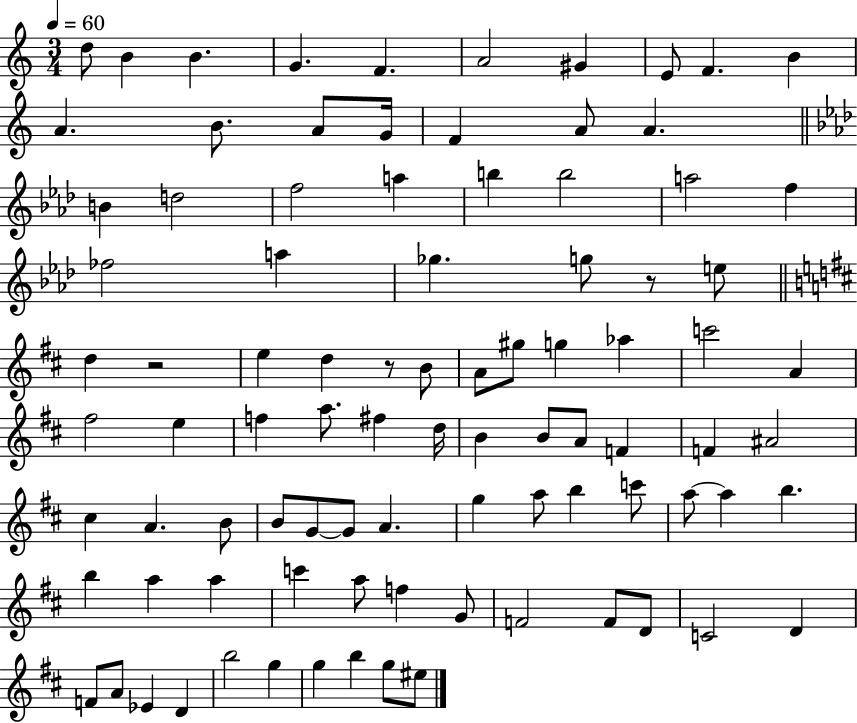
{
  \clef treble
  \numericTimeSignature
  \time 3/4
  \key c \major
  \tempo 4 = 60
  d''8 b'4 b'4. | g'4. f'4. | a'2 gis'4 | e'8 f'4. b'4 | \break a'4. b'8. a'8 g'16 | f'4 a'8 a'4. | \bar "||" \break \key aes \major b'4 d''2 | f''2 a''4 | b''4 b''2 | a''2 f''4 | \break fes''2 a''4 | ges''4. g''8 r8 e''8 | \bar "||" \break \key d \major d''4 r2 | e''4 d''4 r8 b'8 | a'8 gis''8 g''4 aes''4 | c'''2 a'4 | \break fis''2 e''4 | f''4 a''8. fis''4 d''16 | b'4 b'8 a'8 f'4 | f'4 ais'2 | \break cis''4 a'4. b'8 | b'8 g'8~ g'8 a'4. | g''4 a''8 b''4 c'''8 | a''8~ a''4 b''4. | \break b''4 a''4 a''4 | c'''4 a''8 f''4 g'8 | f'2 f'8 d'8 | c'2 d'4 | \break f'8 a'8 ees'4 d'4 | b''2 g''4 | g''4 b''4 g''8 eis''8 | \bar "|."
}